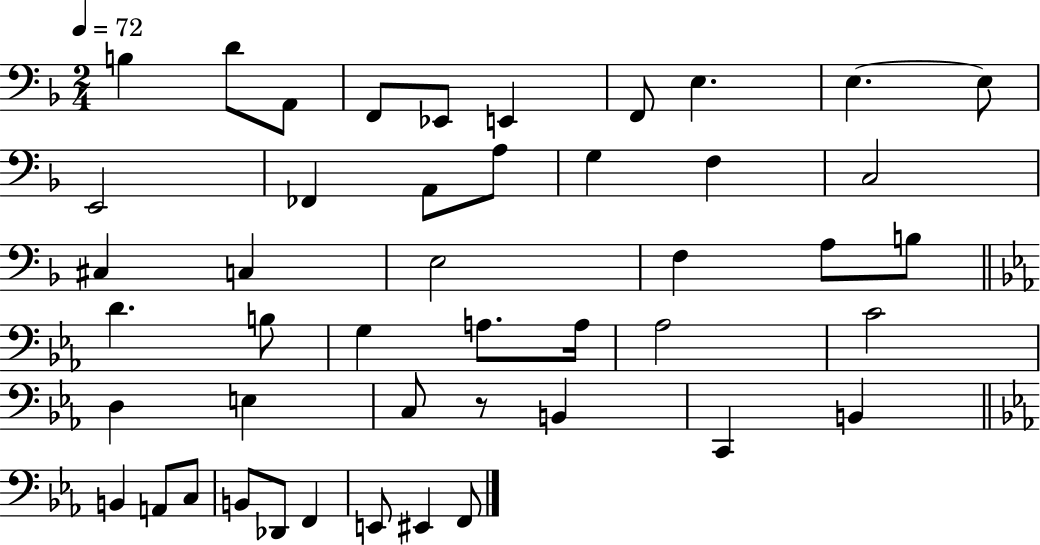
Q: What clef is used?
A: bass